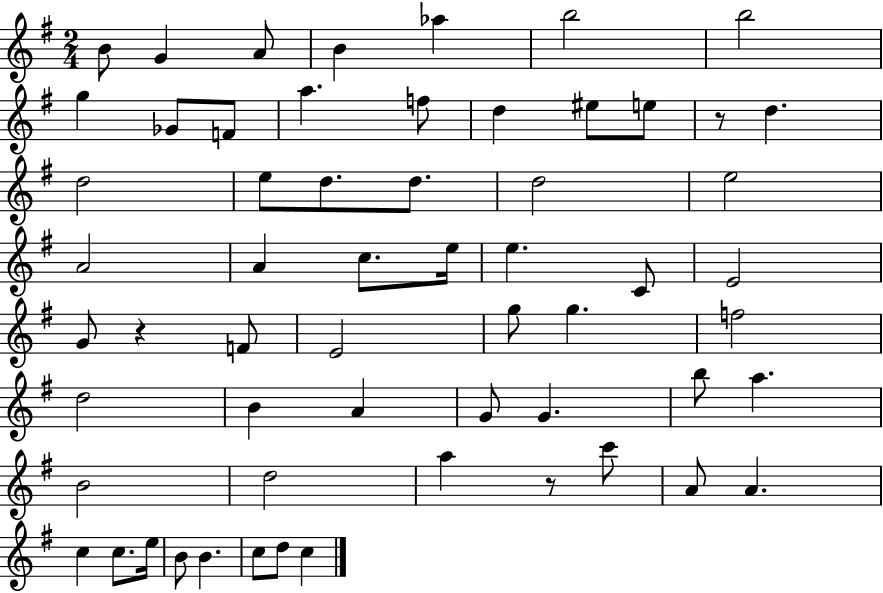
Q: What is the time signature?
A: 2/4